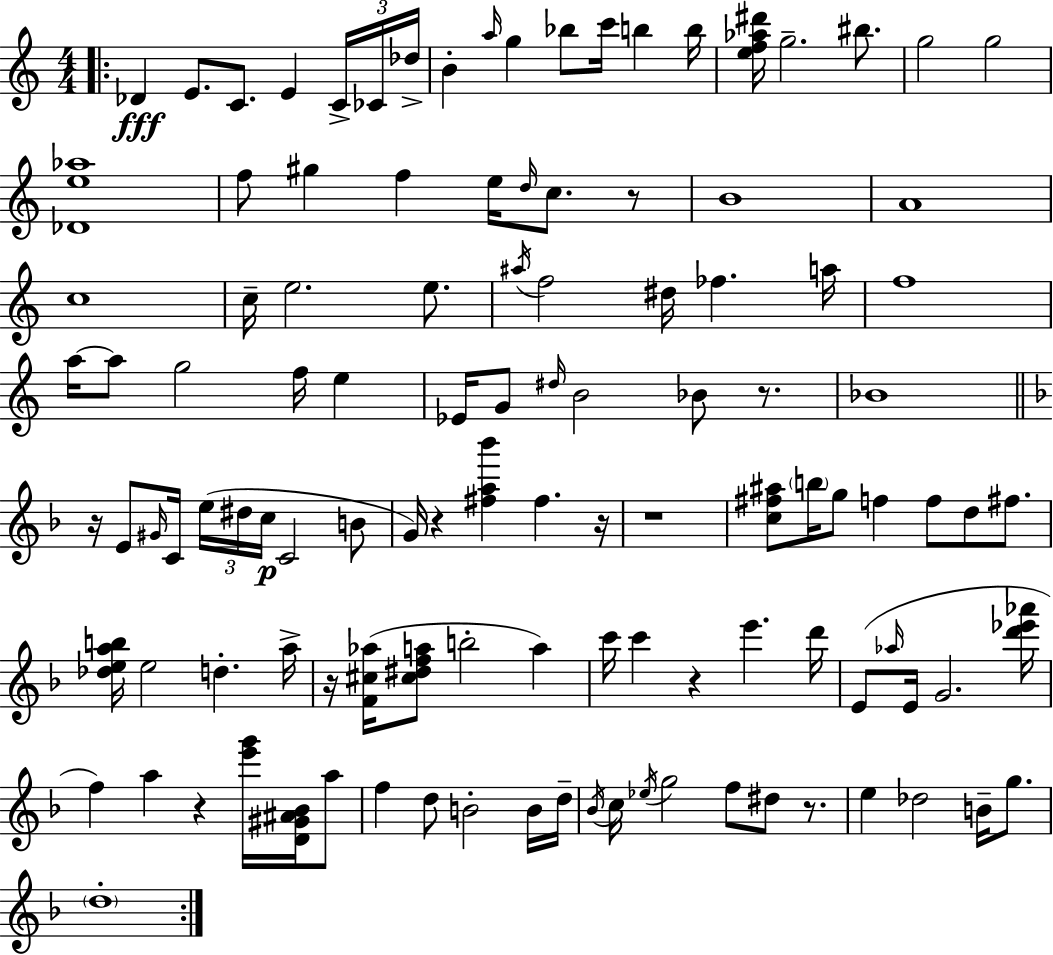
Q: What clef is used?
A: treble